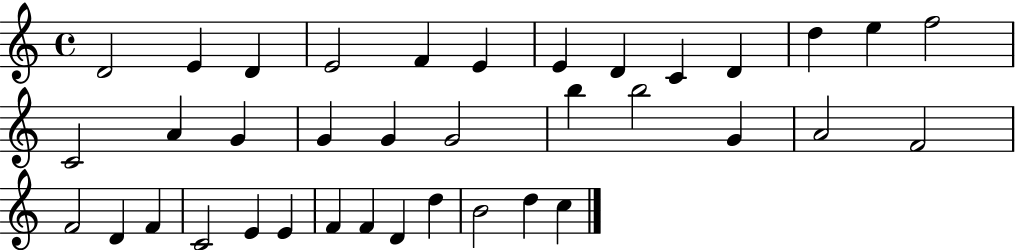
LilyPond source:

{
  \clef treble
  \time 4/4
  \defaultTimeSignature
  \key c \major
  d'2 e'4 d'4 | e'2 f'4 e'4 | e'4 d'4 c'4 d'4 | d''4 e''4 f''2 | \break c'2 a'4 g'4 | g'4 g'4 g'2 | b''4 b''2 g'4 | a'2 f'2 | \break f'2 d'4 f'4 | c'2 e'4 e'4 | f'4 f'4 d'4 d''4 | b'2 d''4 c''4 | \break \bar "|."
}